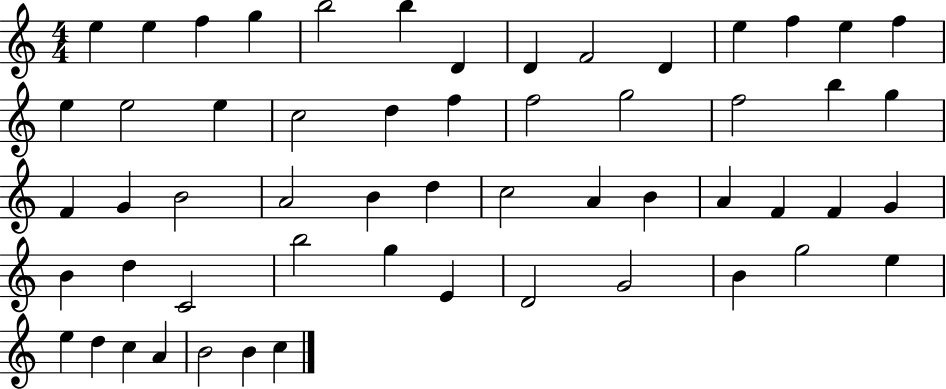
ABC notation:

X:1
T:
M:4/4
L:1/8
K:C
e2 e2 f2 g2 | b4 b2 D2 | D2 F4 D2 | e2 f2 e2 f2 |
e2 e4 e2 | c4 d2 f2 | f4 g4 | f4 b2 g2 |
F2 G2 B4 | A4 B2 d2 | c4 A2 B2 | A2 F2 F2 G2 |
B2 d2 C4 | b4 g2 E2 | D4 G4 | B2 g4 e2 |
e2 d2 c2 A2 | B4 B2 c2 |]